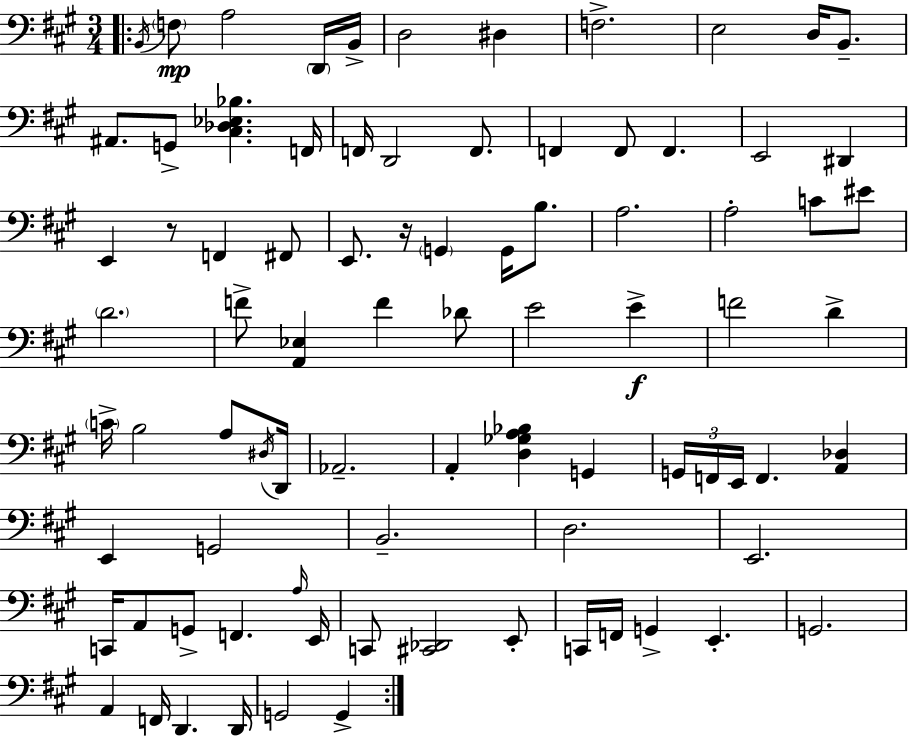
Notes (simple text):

{B2/s} F3/e A3/h D2/s B2/s D3/h D#3/q F3/h. E3/h D3/s B2/e. A#2/e. G2/e [C#3,Db3,Eb3,Bb3]/q. F2/s F2/s D2/h F2/e. F2/q F2/e F2/q. E2/h D#2/q E2/q R/e F2/q F#2/e E2/e. R/s G2/q G2/s B3/e. A3/h. A3/h C4/e E#4/e D4/h. F4/e [A2,Eb3]/q F4/q Db4/e E4/h E4/q F4/h D4/q C4/s B3/h A3/e {D#3/s} D2/s Ab2/h. A2/q [D3,Gb3,A3,Bb3]/q G2/q 3(G2/s F2/s E2/s) F2/q. [A2,Db3]/q E2/q G2/h B2/h. D3/h. E2/h. C2/s A2/e G2/e F2/q. {A3/s} E2/s C2/e [C#2,Db2]/h E2/e C2/s F2/s G2/q E2/q. G2/h. A2/q F2/s D2/q. D2/s G2/h G2/q